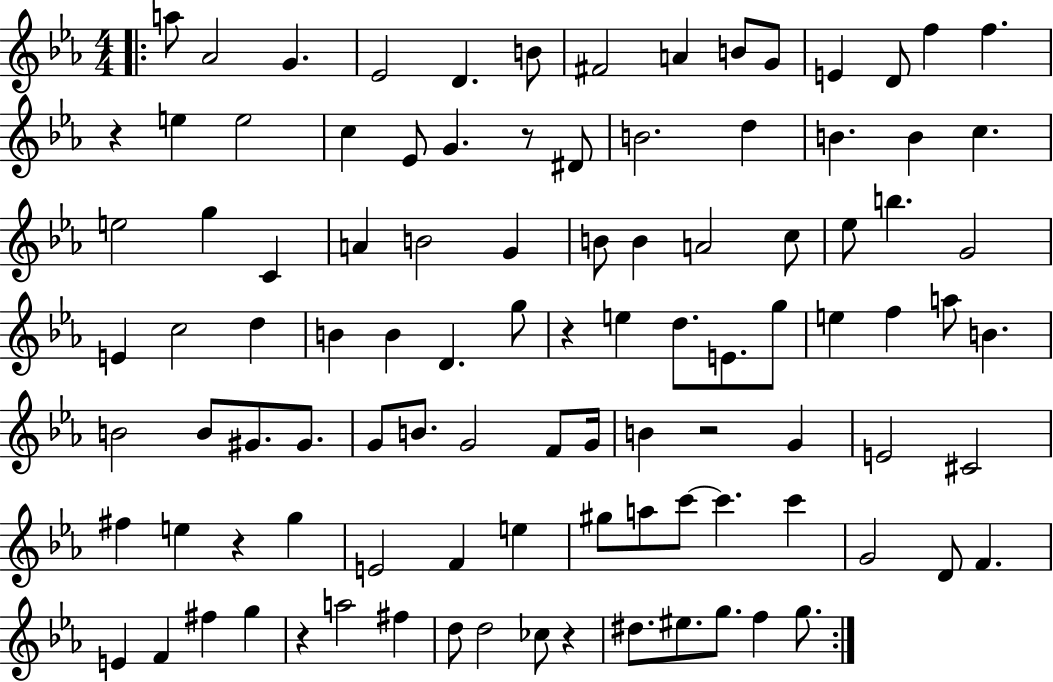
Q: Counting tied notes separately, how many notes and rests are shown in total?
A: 101